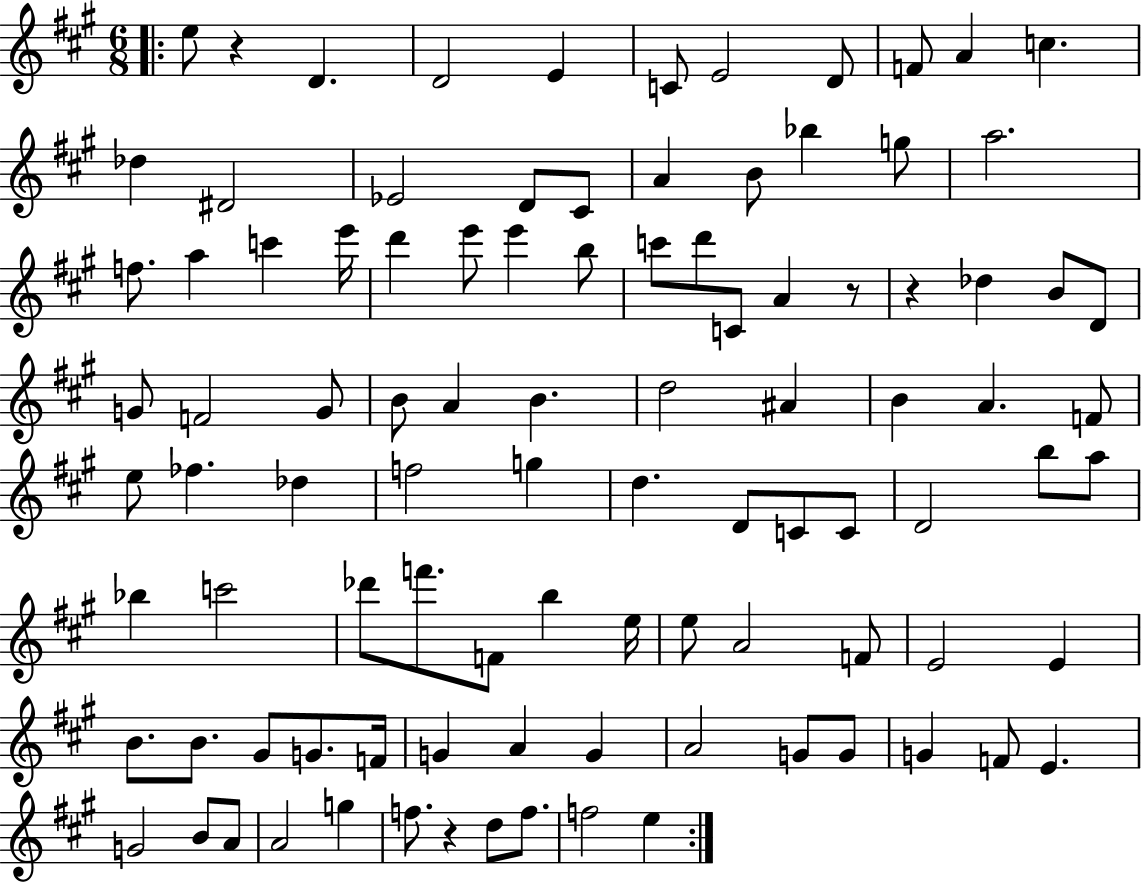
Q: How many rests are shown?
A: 4